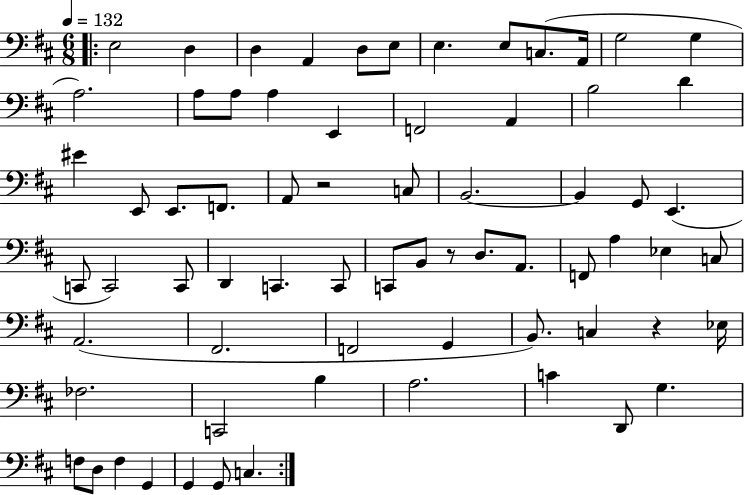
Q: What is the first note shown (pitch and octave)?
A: E3